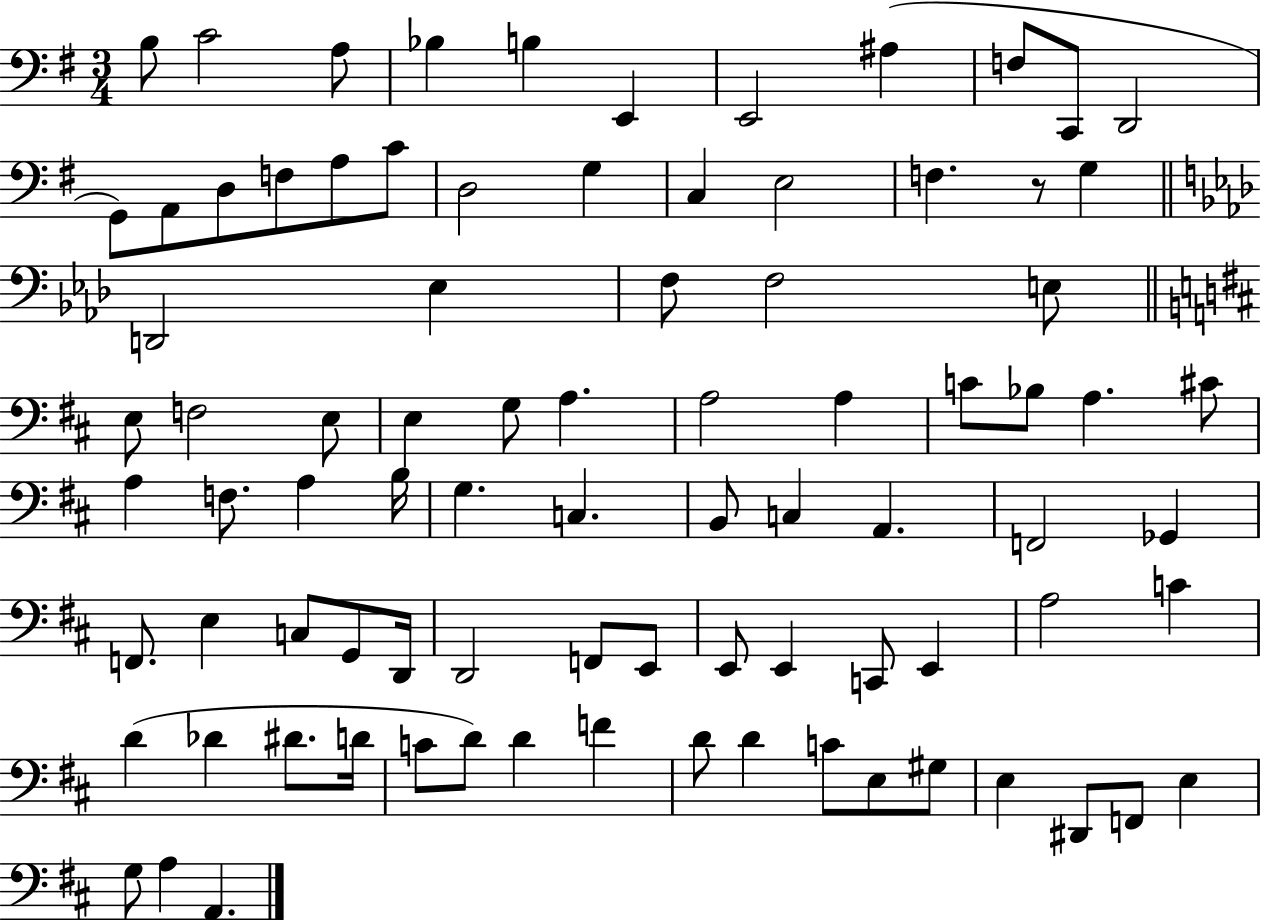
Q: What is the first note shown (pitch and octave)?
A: B3